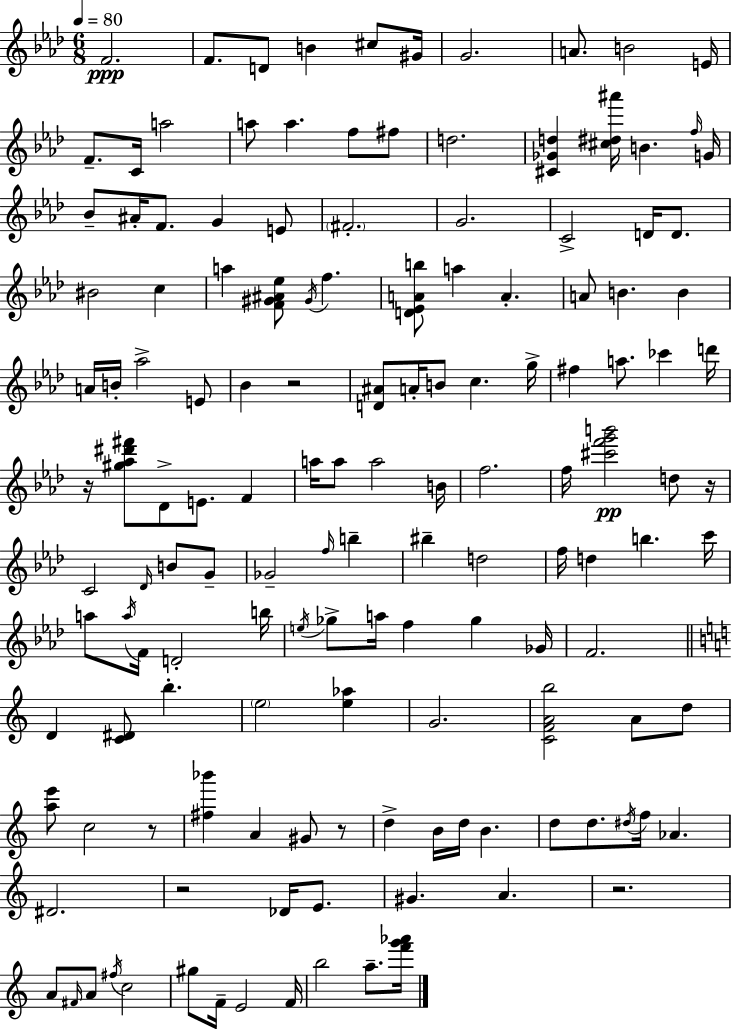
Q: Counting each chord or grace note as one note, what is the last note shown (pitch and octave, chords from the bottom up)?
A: [F6,G6,Ab6]